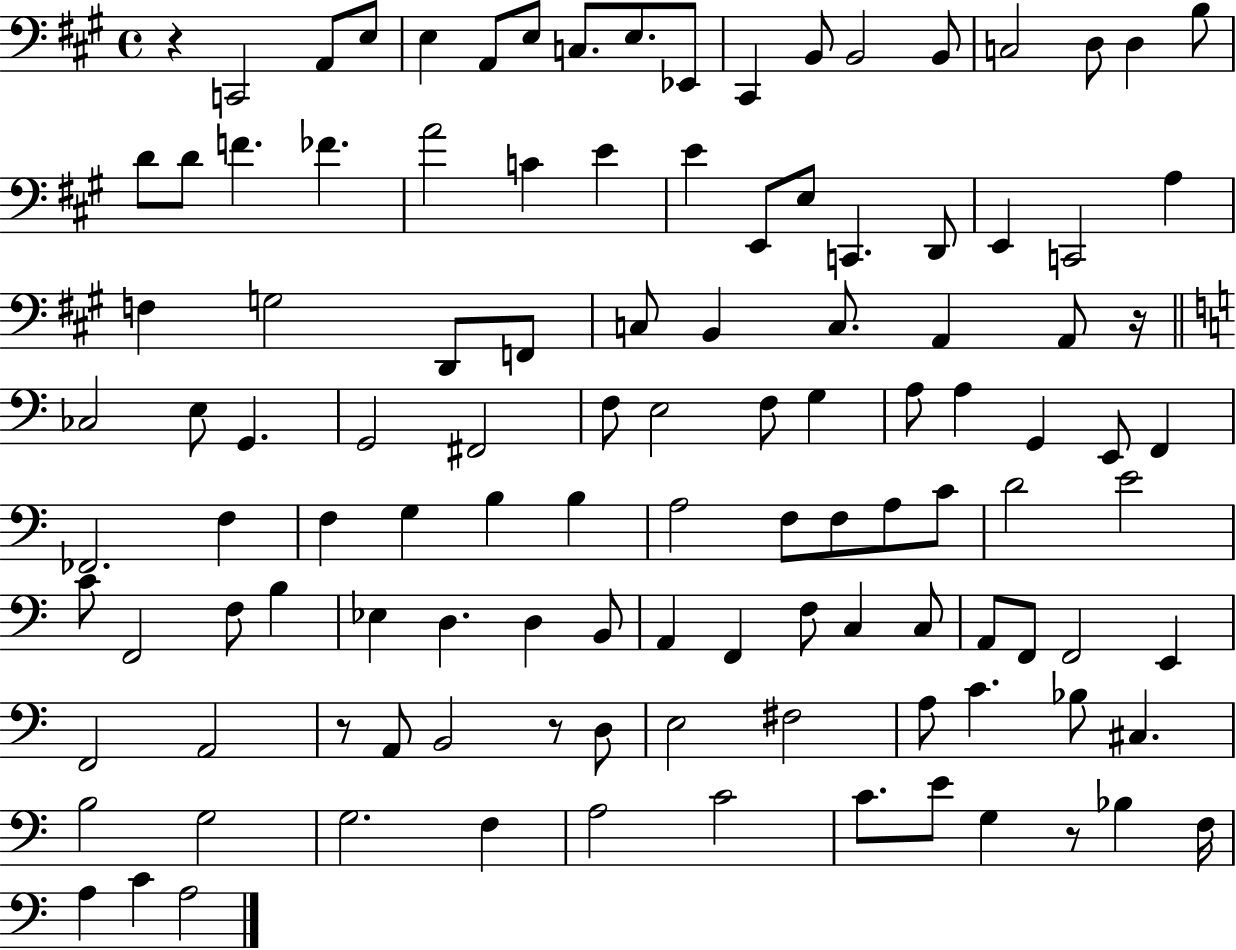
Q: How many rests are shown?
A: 5